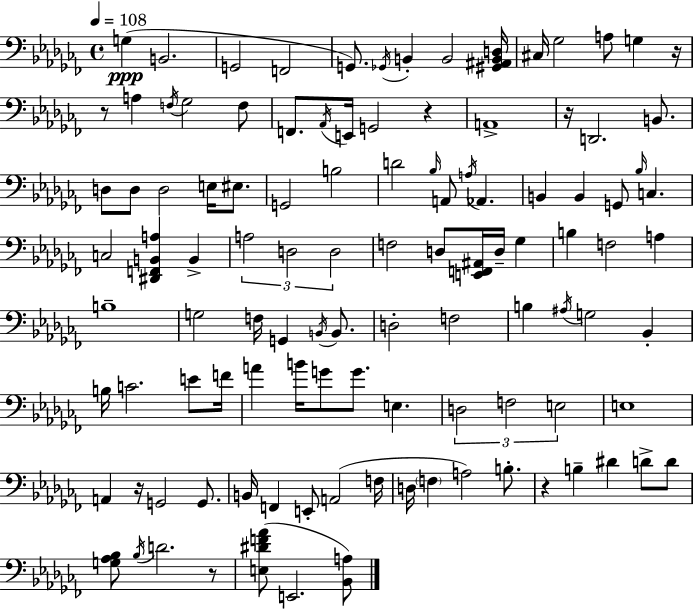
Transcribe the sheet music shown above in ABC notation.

X:1
T:
M:C
L:1/8
Q:1/4=108
K:Abm clef=bass
(!ppp!=G,2 =B,,6 | =G,,4 =F,,4 | =G,,3/2) {/_G,,/2} .=B,,2 =B,,4 [^G,,^A,,=B,,=D,]/2 | ^C,/2 G,4 =A, =G,2 z/2 |
z =A,2 {/=F,/2} G,4 =F, | =F,,3/2 {/A,,/2} =E,,/2 =G,,4 z2 | !accent!=A,,8 | z/2 =D,,6 =B,,3/2 |
=D, =D, =D,4 =E,/2 ^E,3/2 | =G,,4 =B,4 | =D4 {B,/2} =A,, {/=A,/2} _A,,3 | =B,,2 =B,,2 =G,, {_B,/2} =C,3 |
=C,4 [^D,,=F,,=B,,=A,]2 !accent!=B,,2 | (3=A,4 =D,4 =D,4 | =F,4 =D, [=E,,=F,,^A,,]/2 !tenuto!=D,/2 G,2 | =B,2 =F,4 =A,2 |
!tenuto!=B,8 | =G,4 =F,/2 =G,,2 {/=B,,/2} =B,,3/2 | .=D,4 =F,4 | =B,2 {/^A,/2} =G,4 ._B,,2 |
=B,/2 =C6 =E =F/2 | =A2 =B/2 =G =G3/2 =E,3 | (3=D,4 =F,4 =E,4 | =E,8 |
=A,,2 z/2 =G,,4 =G,,3/2 | =B,,/2 =F,,2 .=E,, (=A,,4 =F,/2 | =D,/2 =F,2 =A,4) .=B,3/2 | z2 !tenuto!=B,2 ^D2 !accent!=D =D |
[=G,A,B,] {/B,/2} =D6 z | ([=E,^D=FA] =E,,6 [B,,=A,]) |]